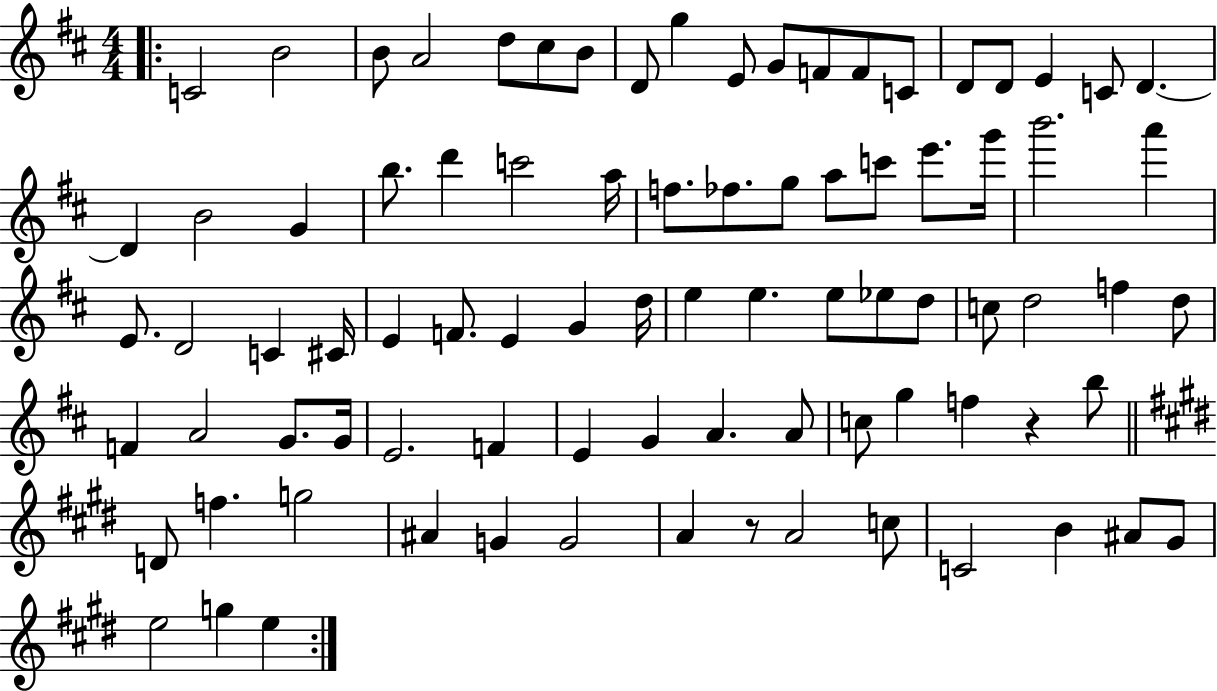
C4/h B4/h B4/e A4/h D5/e C#5/e B4/e D4/e G5/q E4/e G4/e F4/e F4/e C4/e D4/e D4/e E4/q C4/e D4/q. D4/q B4/h G4/q B5/e. D6/q C6/h A5/s F5/e. Fb5/e. G5/e A5/e C6/e E6/e. G6/s B6/h. A6/q E4/e. D4/h C4/q C#4/s E4/q F4/e. E4/q G4/q D5/s E5/q E5/q. E5/e Eb5/e D5/e C5/e D5/h F5/q D5/e F4/q A4/h G4/e. G4/s E4/h. F4/q E4/q G4/q A4/q. A4/e C5/e G5/q F5/q R/q B5/e D4/e F5/q. G5/h A#4/q G4/q G4/h A4/q R/e A4/h C5/e C4/h B4/q A#4/e G#4/e E5/h G5/q E5/q